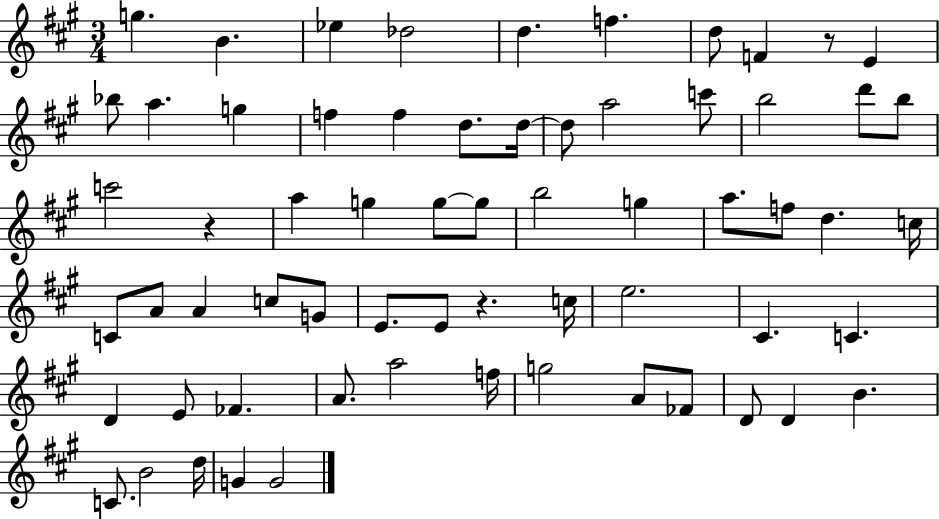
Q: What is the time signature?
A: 3/4